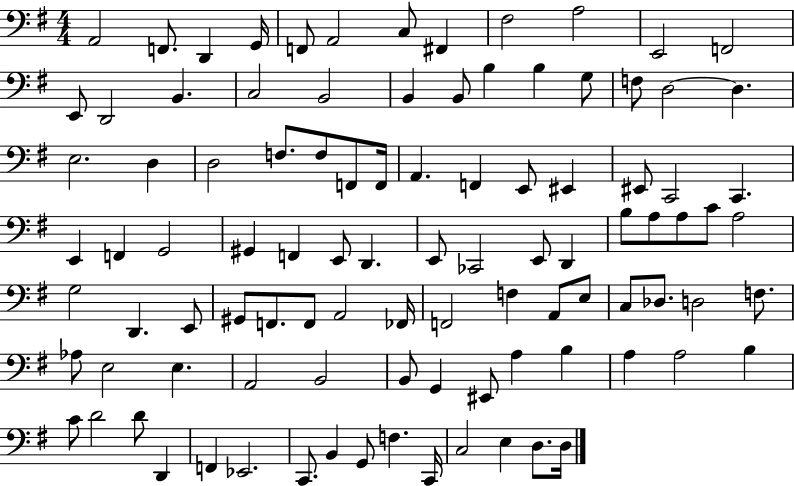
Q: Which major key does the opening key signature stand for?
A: G major